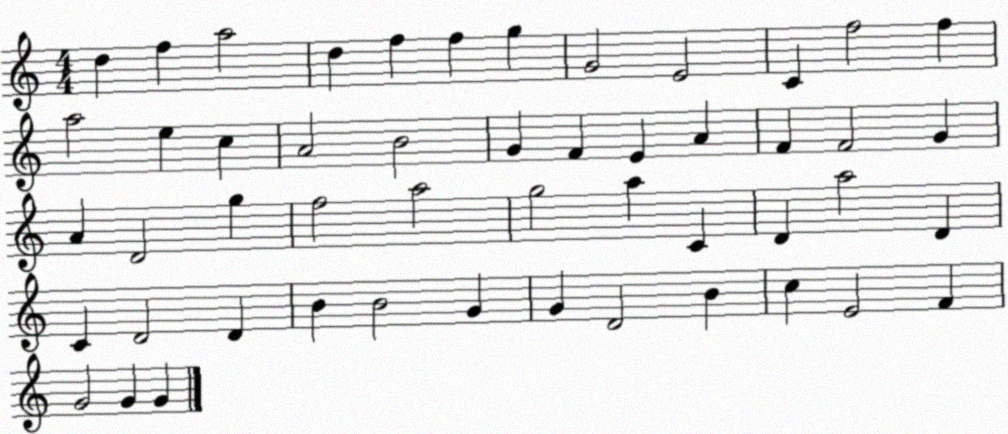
X:1
T:
M:4/4
L:1/8
K:C
d2 f2 a4 | d2 f2 f2 g2 | G4 E4 | C2 f4 f2 |
a4 e2 c2 | A4 B4 | G2 F2 E2 A2 | F2 F4 G2 |
A2 D4 g2 | f4 a4 | g4 a2 C2 | D2 a4 D2 |
C2 D4 D2 | B2 B4 G2 | G2 D4 B2 | c2 E4 F2 |
G4 G2 G2 |]